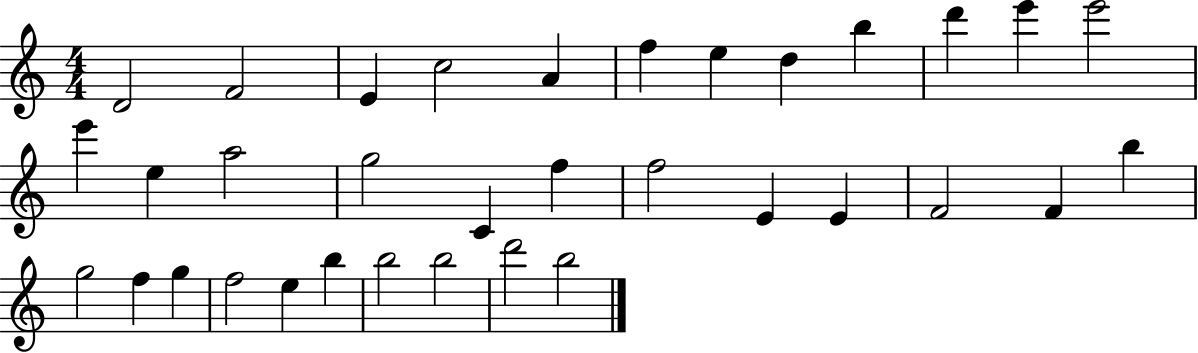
{
  \clef treble
  \numericTimeSignature
  \time 4/4
  \key c \major
  d'2 f'2 | e'4 c''2 a'4 | f''4 e''4 d''4 b''4 | d'''4 e'''4 e'''2 | \break e'''4 e''4 a''2 | g''2 c'4 f''4 | f''2 e'4 e'4 | f'2 f'4 b''4 | \break g''2 f''4 g''4 | f''2 e''4 b''4 | b''2 b''2 | d'''2 b''2 | \break \bar "|."
}